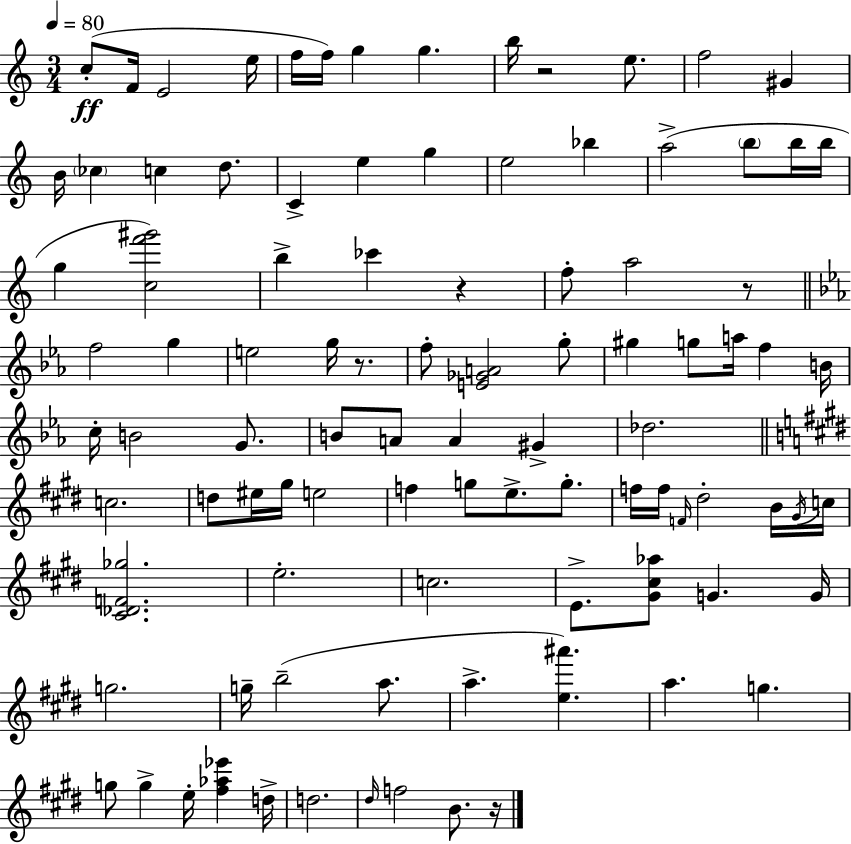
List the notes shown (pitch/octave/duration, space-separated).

C5/e F4/s E4/h E5/s F5/s F5/s G5/q G5/q. B5/s R/h E5/e. F5/h G#4/q B4/s Cb5/q C5/q D5/e. C4/q E5/q G5/q E5/h Bb5/q A5/h B5/e B5/s B5/s G5/q [C5,F6,G#6]/h B5/q Cb6/q R/q F5/e A5/h R/e F5/h G5/q E5/h G5/s R/e. F5/e [E4,Gb4,A4]/h G5/e G#5/q G5/e A5/s F5/q B4/s C5/s B4/h G4/e. B4/e A4/e A4/q G#4/q Db5/h. C5/h. D5/e E#5/s G#5/s E5/h F5/q G5/e E5/e. G5/e. F5/s F5/s {F4/s} D#5/h B4/s {G#4/s} C5/s [C#4,Db4,F4,Gb5]/h. E5/h. C5/h. E4/e. [G#4,C#5,Ab5]/e G4/q. G4/s G5/h. G5/s B5/h A5/e. A5/q. [E5,A#6]/q. A5/q. G5/q. G5/e G5/q E5/s [F#5,Ab5,Eb6]/q D5/s D5/h. {D#5/s} F5/h B4/e. R/s